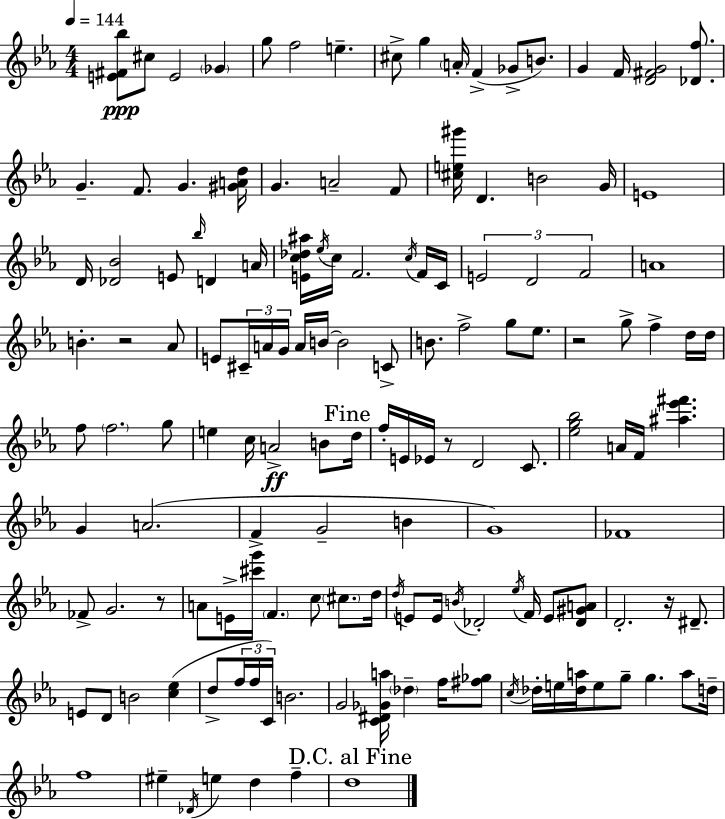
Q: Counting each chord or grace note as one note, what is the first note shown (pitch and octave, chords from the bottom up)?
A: [E4,F#4,Bb5]